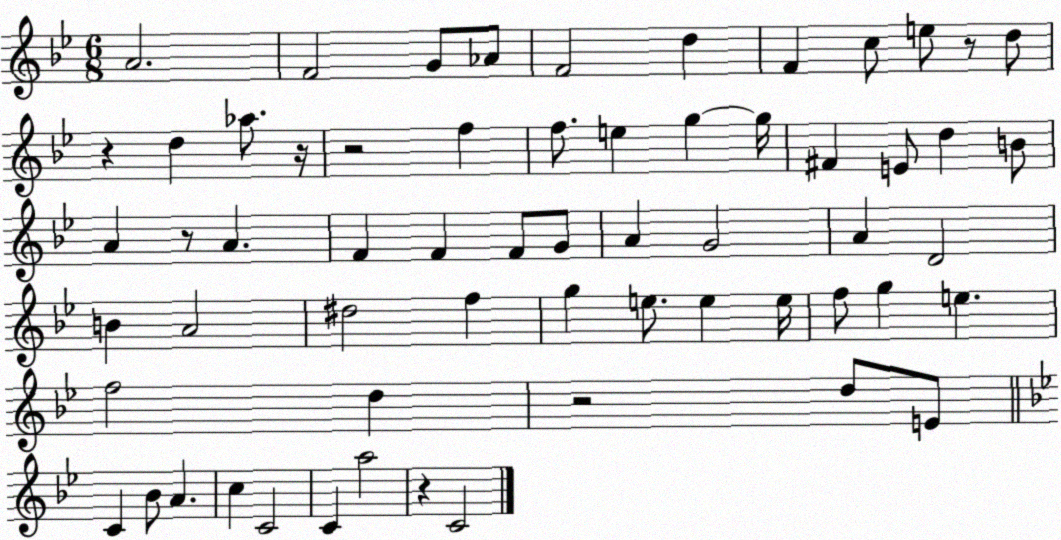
X:1
T:
M:6/8
L:1/8
K:Bb
A6 | F4 G _A | F4 d2 | F2 c =e z d |
z2 d2 _a3/2 z/2 | z4 f2 | f3/2 =e2 g2- g/2 | ^F2 =E d2 =B |
A2 z A3 | F2 F2 F G | A2 G4 | A2 D4 |
=B2 A4 | ^d4 f2 | g2 =e3/2 =e2 =e/2 | f g2 =e3 |
f4 d2 | z4 d =E ||
K:Bb
C2 B A3 | c2 C4 | C2 a4 | z2 C4 |]